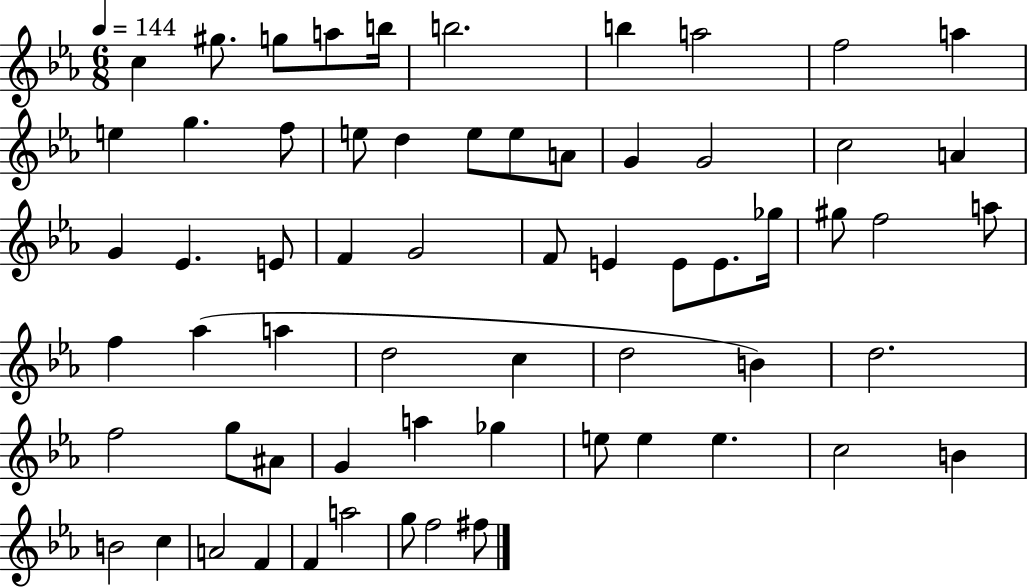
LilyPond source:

{
  \clef treble
  \numericTimeSignature
  \time 6/8
  \key ees \major
  \tempo 4 = 144
  c''4 gis''8. g''8 a''8 b''16 | b''2. | b''4 a''2 | f''2 a''4 | \break e''4 g''4. f''8 | e''8 d''4 e''8 e''8 a'8 | g'4 g'2 | c''2 a'4 | \break g'4 ees'4. e'8 | f'4 g'2 | f'8 e'4 e'8 e'8. ges''16 | gis''8 f''2 a''8 | \break f''4 aes''4( a''4 | d''2 c''4 | d''2 b'4) | d''2. | \break f''2 g''8 ais'8 | g'4 a''4 ges''4 | e''8 e''4 e''4. | c''2 b'4 | \break b'2 c''4 | a'2 f'4 | f'4 a''2 | g''8 f''2 fis''8 | \break \bar "|."
}